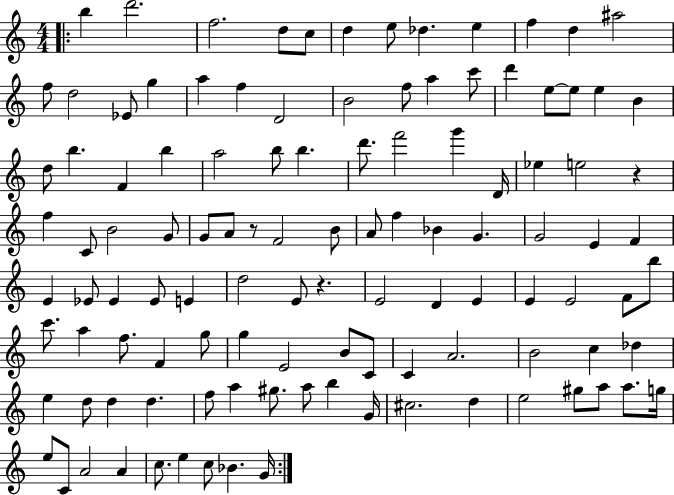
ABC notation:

X:1
T:
M:4/4
L:1/8
K:C
|: b2 d'6 | f6 d c | d2 e _d3 e2 | f2 d2 ^a4 |
f d4 _E g2 | a2 f2 D4 | B4 f a2 c' | d'2 e- e e2 B2 |
d b3 F2 b2 | a4 b b3 | d'3/2 f'4 g'2 D/2 | _e2 =e4 z2 |
f2 C B4 G | G A z F4 B | A f2 _B2 G3 | G4 E2 F2 |
E2 _E _E2 _E =E2 | d4 E z3 | E4 D2 E2 | E2 E4 F b |
c'3/2 a2 f3/2 F2 g | g2 E4 B C | C2 A6 | B4 c2 _d2 |
e2 d d2 d3 | f a2 ^g3/2 a b2 =G/2 | ^c6 d2 | e4 ^g a a3/2 =g/2 |
e C A4 A2 | c3/2 e2 c _B3 G/2 :|